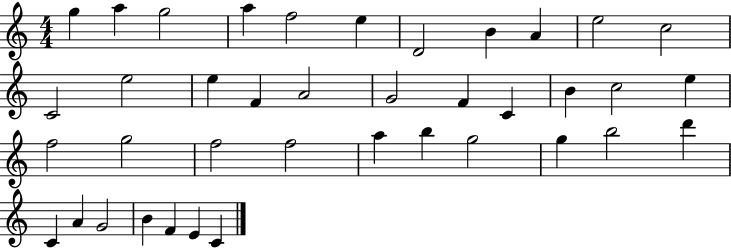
{
  \clef treble
  \numericTimeSignature
  \time 4/4
  \key c \major
  g''4 a''4 g''2 | a''4 f''2 e''4 | d'2 b'4 a'4 | e''2 c''2 | \break c'2 e''2 | e''4 f'4 a'2 | g'2 f'4 c'4 | b'4 c''2 e''4 | \break f''2 g''2 | f''2 f''2 | a''4 b''4 g''2 | g''4 b''2 d'''4 | \break c'4 a'4 g'2 | b'4 f'4 e'4 c'4 | \bar "|."
}